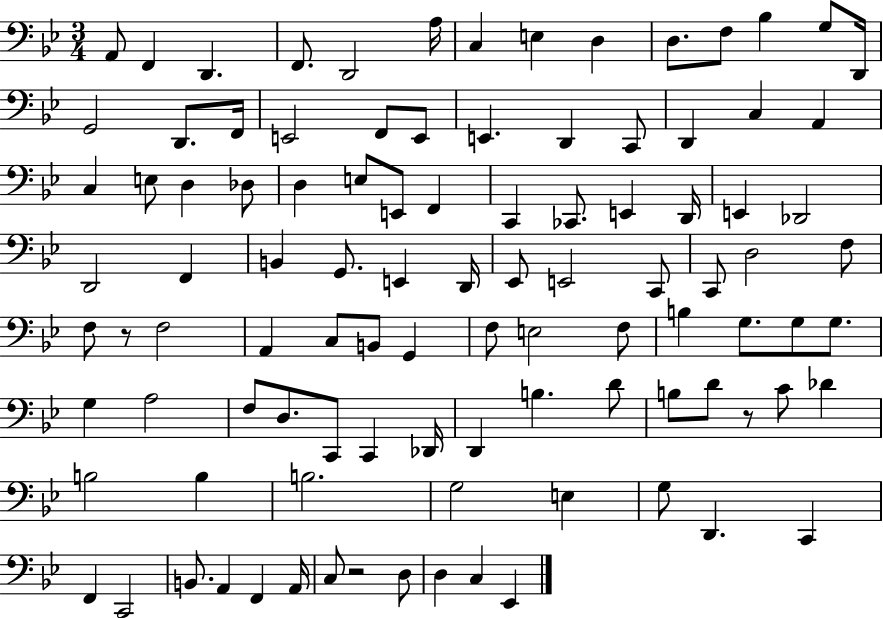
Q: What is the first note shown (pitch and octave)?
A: A2